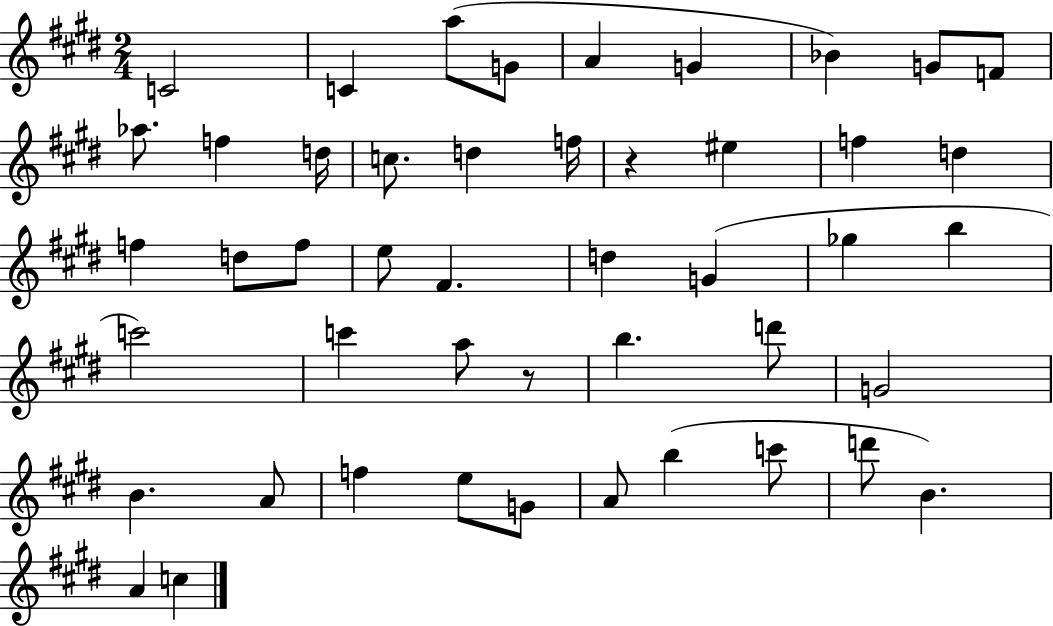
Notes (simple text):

C4/h C4/q A5/e G4/e A4/q G4/q Bb4/q G4/e F4/e Ab5/e. F5/q D5/s C5/e. D5/q F5/s R/q E#5/q F5/q D5/q F5/q D5/e F5/e E5/e F#4/q. D5/q G4/q Gb5/q B5/q C6/h C6/q A5/e R/e B5/q. D6/e G4/h B4/q. A4/e F5/q E5/e G4/e A4/e B5/q C6/e D6/e B4/q. A4/q C5/q